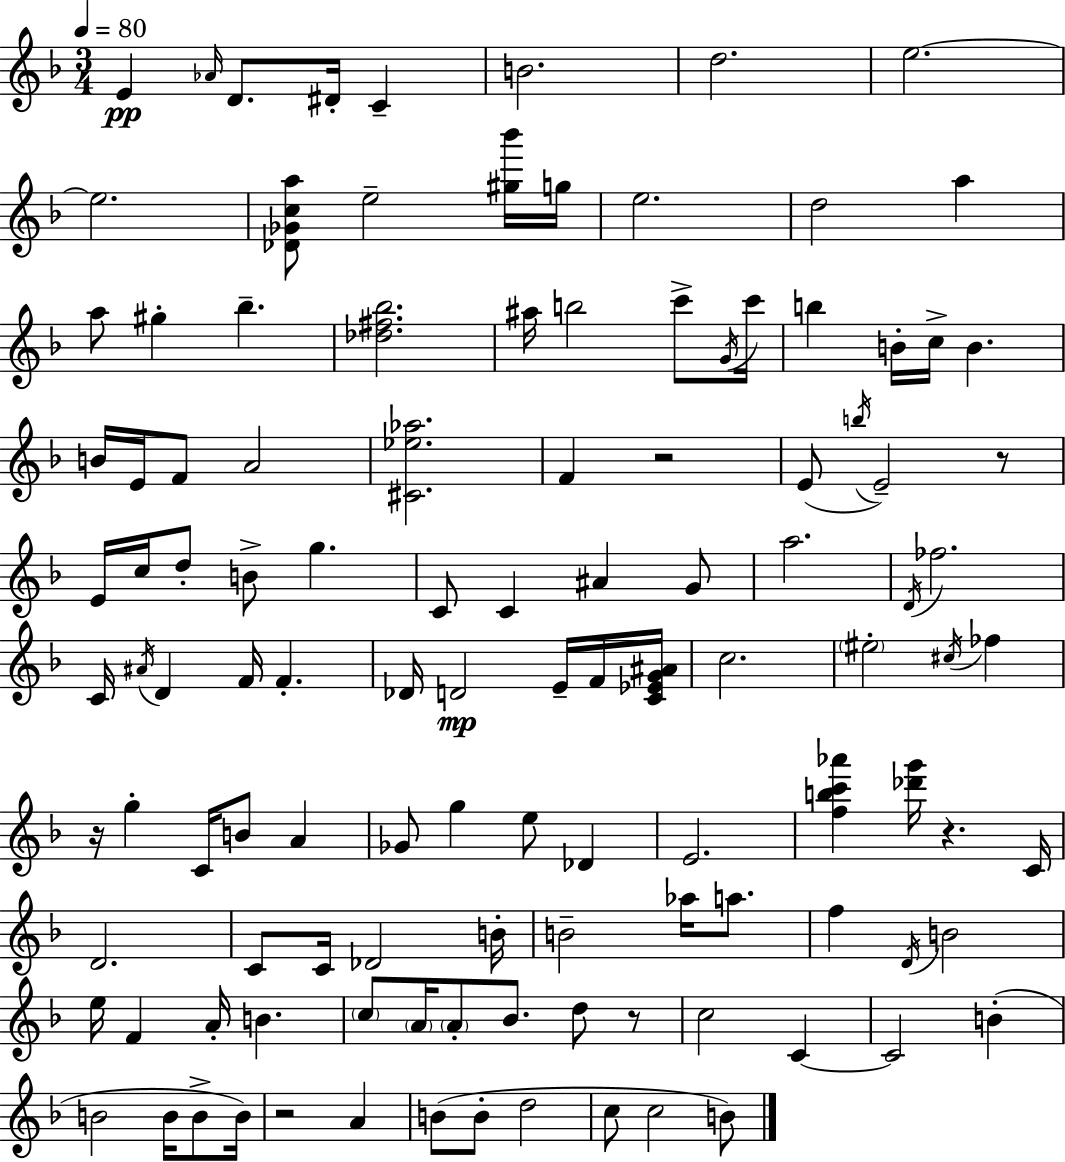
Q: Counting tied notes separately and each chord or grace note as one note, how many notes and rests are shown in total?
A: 117